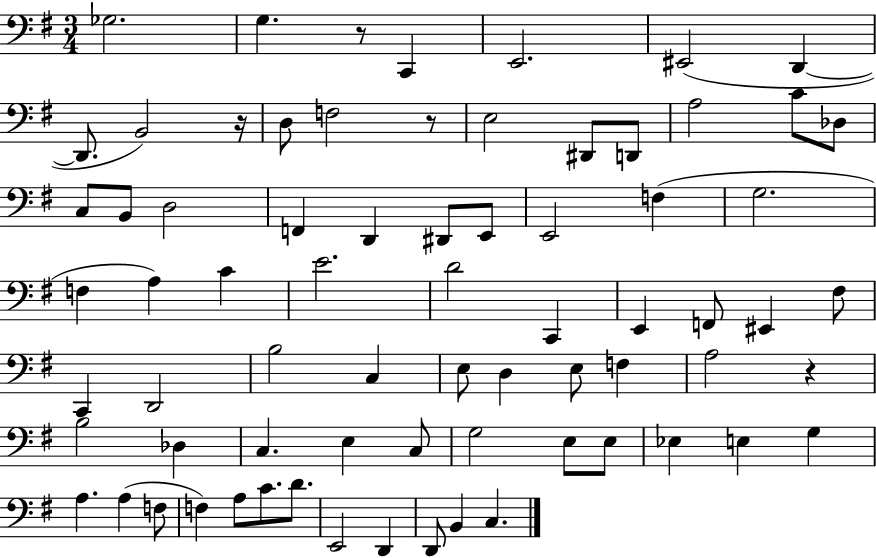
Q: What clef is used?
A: bass